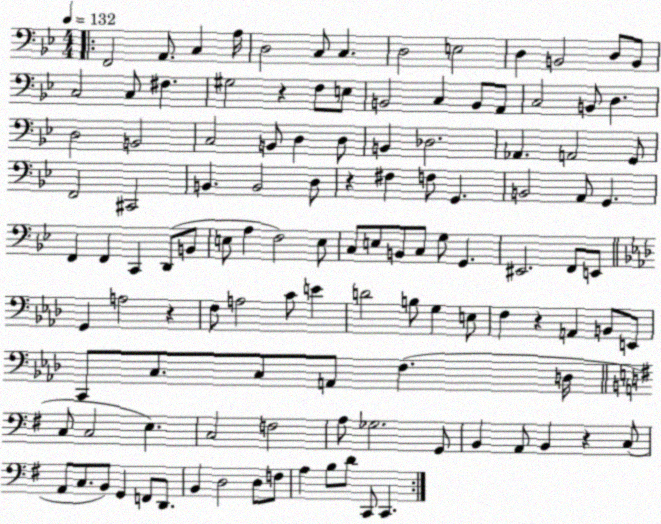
X:1
T:
M:4/4
L:1/8
Q:1/4=132
K:Bb clef=bass
|: F,,4 A,,3/2 C,2 A,/2 | D,4 C, C,3 | D,4 =E,4 | D,2 =B,,4 D, =B,, |
C,4 C, ^F,3 | ^G,4 z2 F, =E, | =B,,4 C,2 =B,, A,, | C,4 =B,, D,3 |
D,4 =B,,4 | C,4 =B,, D,2 D, | =B,,2 _D,6 | _A,,3 =A,,4 G,, |
F,,4 ^C,,4 | =B,,3 =B,,4 D, | z2 ^F,2 =F, G,,3 | =B,,4 A,, G,,3 |
F,,2 F,,2 C,,2 (D,, =B,, | =E, A,2 F,4) =E, | C, =E, =B,, C, G, G,,3 | ^E,,6 F,, =E,, ||
K:Ab clef=bass
G,,2 =A,4 z2 | F, =A,4 C =E2 | =D4 =B, G,2 =E, | F,2 z2 =A,,2 =B,, =E,, |
C,, C,3/2 C, =A,, (F,3 =D,/2 ||
K:G clef=bass
C, C,4 E,3) | C,4 =F,4 | A, _G,6 =G,, | B,,2 A,, B,,2 z2 (C, |
A,, C,3/2 B,,) G,,2 =F,, D,,3/2 | B,,2 D,4 D, =F, | A,2 B, D C,, C,,3 :|